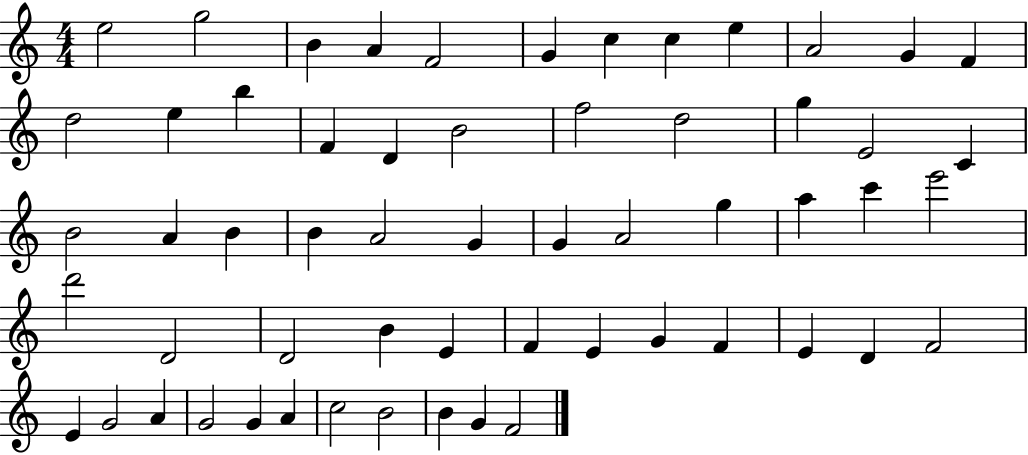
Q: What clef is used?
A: treble